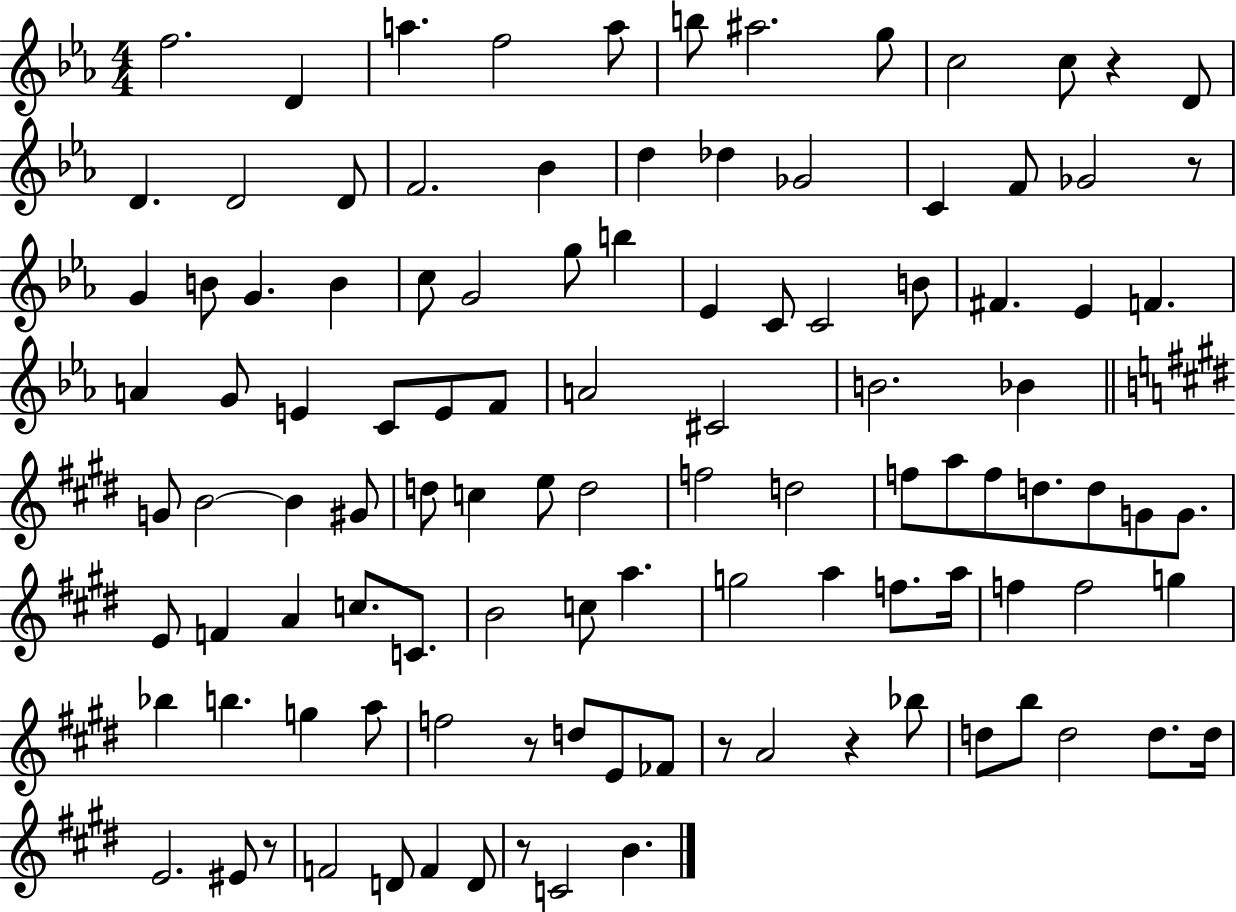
F5/h. D4/q A5/q. F5/h A5/e B5/e A#5/h. G5/e C5/h C5/e R/q D4/e D4/q. D4/h D4/e F4/h. Bb4/q D5/q Db5/q Gb4/h C4/q F4/e Gb4/h R/e G4/q B4/e G4/q. B4/q C5/e G4/h G5/e B5/q Eb4/q C4/e C4/h B4/e F#4/q. Eb4/q F4/q. A4/q G4/e E4/q C4/e E4/e F4/e A4/h C#4/h B4/h. Bb4/q G4/e B4/h B4/q G#4/e D5/e C5/q E5/e D5/h F5/h D5/h F5/e A5/e F5/e D5/e. D5/e G4/e G4/e. E4/e F4/q A4/q C5/e. C4/e. B4/h C5/e A5/q. G5/h A5/q F5/e. A5/s F5/q F5/h G5/q Bb5/q B5/q. G5/q A5/e F5/h R/e D5/e E4/e Fb4/e R/e A4/h R/q Bb5/e D5/e B5/e D5/h D5/e. D5/s E4/h. E#4/e R/e F4/h D4/e F4/q D4/e R/e C4/h B4/q.